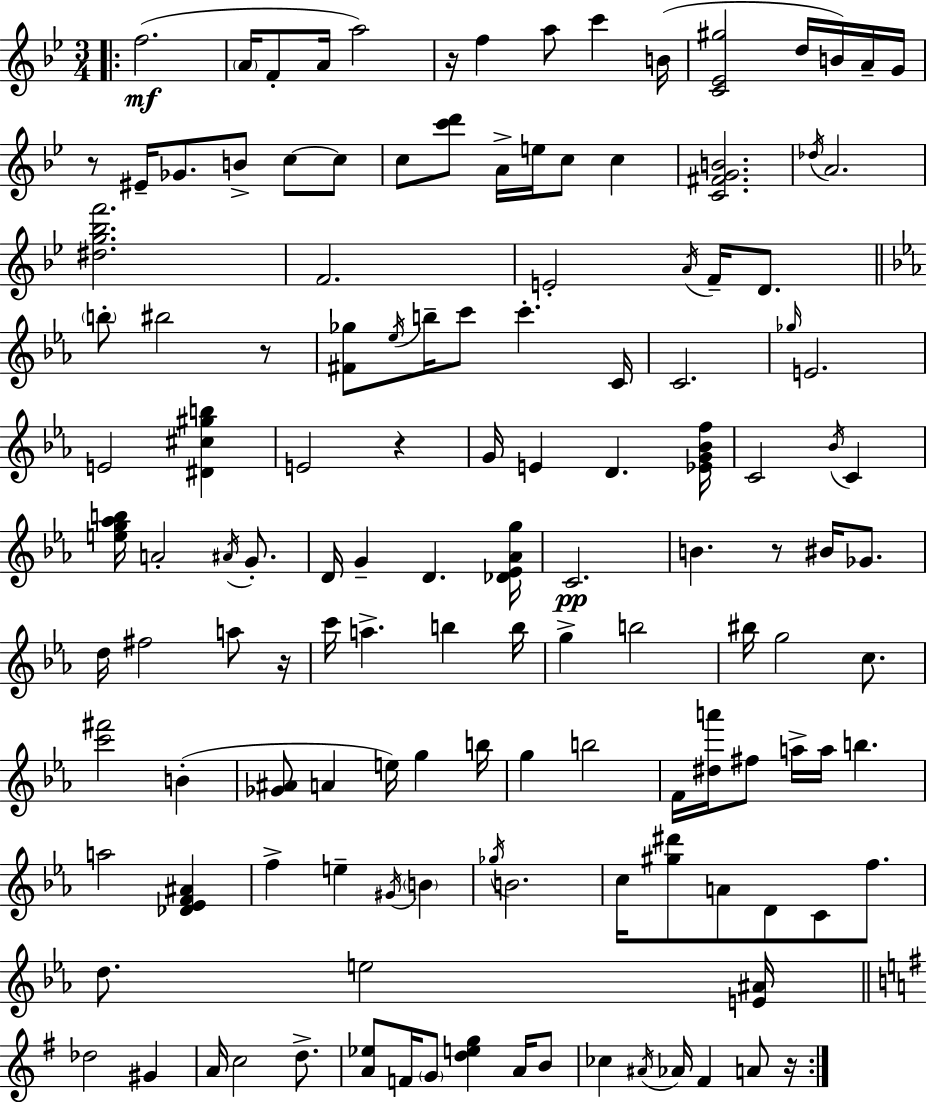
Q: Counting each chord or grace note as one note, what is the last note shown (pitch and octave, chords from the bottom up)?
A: A4